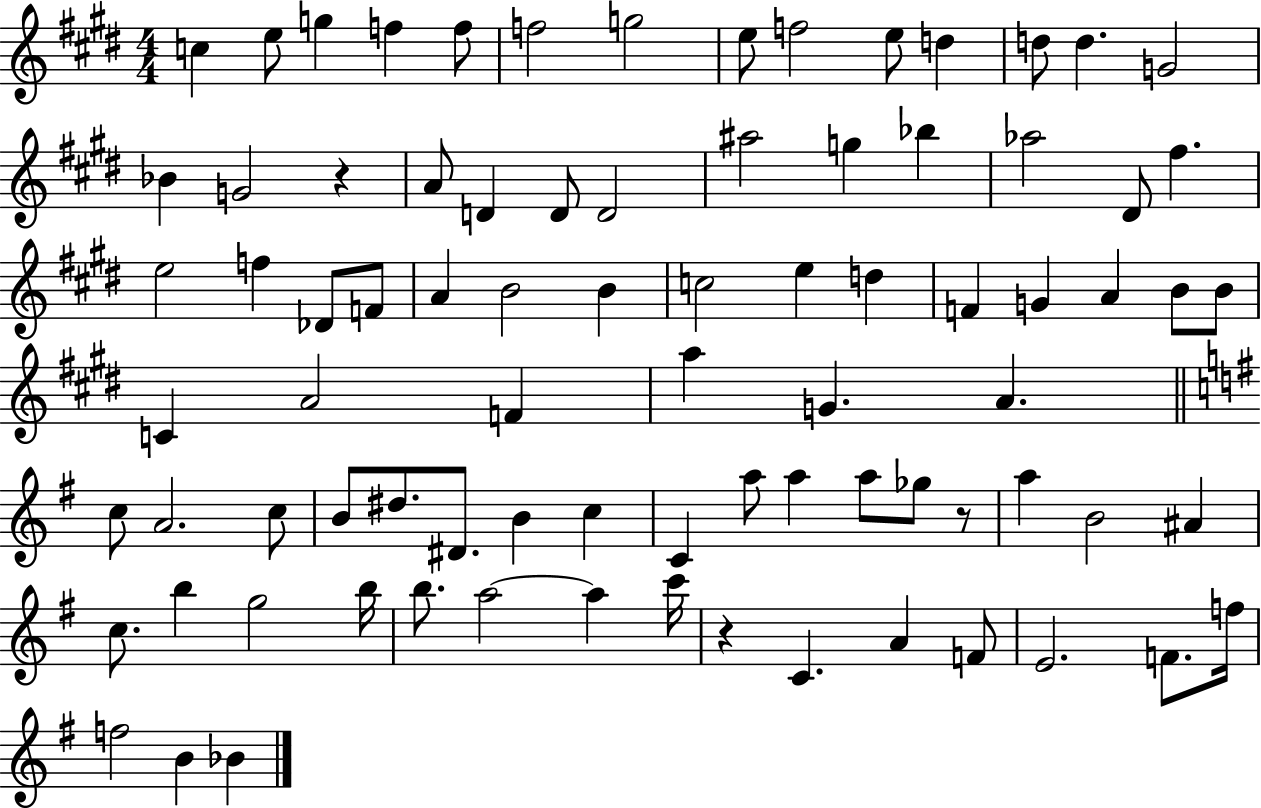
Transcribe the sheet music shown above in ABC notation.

X:1
T:
M:4/4
L:1/8
K:E
=c2 e =g2 =f2 =f | =f4 =g4 | e =f4 e =d2 | =d =d3 =G4 |
_B2 =G4 z2 | A =D2 =D =D4 | ^a4 =g2 _b2 | _a4 D f3 |
e4 =f2 _D =F | A2 B4 B2 | =c4 e2 =d2 | =F2 =G2 A2 B B |
=C2 A4 =F2 | a2 =G3 A3 ||
K:G
c A6 c | B ^d3/2 ^D3/2 B2 c2 | C2 a a2 a _g z | a2 B4 ^A2 |
c3/2 b2 g4 b/2 | b3/2 a4- a2 c'/2 | z2 C3 A2 =F | E6 =F3/2 =f/2 |
=f4 B2 _B2 |]